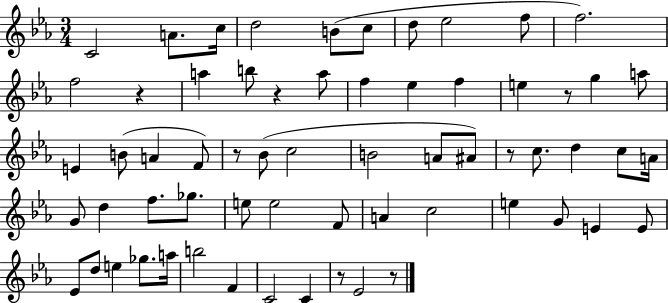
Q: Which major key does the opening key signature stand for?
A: Eb major